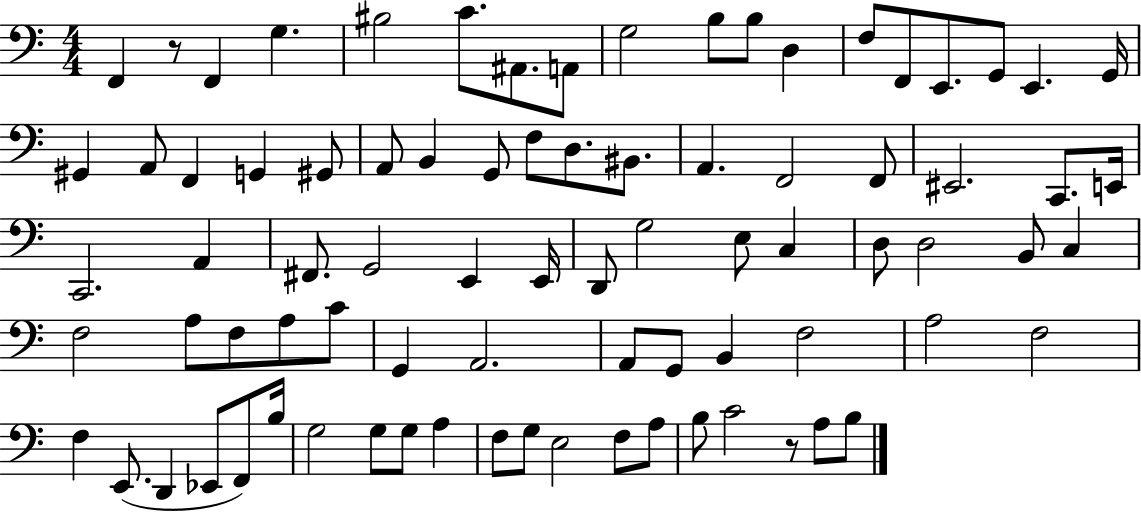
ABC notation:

X:1
T:
M:4/4
L:1/8
K:C clef=bass
F,,2 z F,,2 G,3 | ^B,4 C3/2 ^A,,3/2 =A,, | G,4 B, B, D,2 | F, F,, E,,3/2 G,, E,,3 G,,/2 |
^G,,2 A,, F,,2 =G,,2 ^G,, | A,, B,,2 G,, F, D,3/2 ^B,,3/2 | A,,3 F,,4 F,, | ^E,,6 C,,3/2 =E,,/2 |
C,,6 A,,2 | ^F,,3/2 G,,4 E,,2 E,,/2 | D,, G,4 E, C,2 | D, D,4 B,, C,2 |
F,4 A, F, A, C | G,,2 A,,6 | A,, G,, B,,2 F,4 | A,4 F,4 |
F,2 (E,,3/2 D,,2 _E,, F,,) B,/2 | G,4 G, G, A,2 | F, G, E,4 F, A, | B, C4 z A, B, |]